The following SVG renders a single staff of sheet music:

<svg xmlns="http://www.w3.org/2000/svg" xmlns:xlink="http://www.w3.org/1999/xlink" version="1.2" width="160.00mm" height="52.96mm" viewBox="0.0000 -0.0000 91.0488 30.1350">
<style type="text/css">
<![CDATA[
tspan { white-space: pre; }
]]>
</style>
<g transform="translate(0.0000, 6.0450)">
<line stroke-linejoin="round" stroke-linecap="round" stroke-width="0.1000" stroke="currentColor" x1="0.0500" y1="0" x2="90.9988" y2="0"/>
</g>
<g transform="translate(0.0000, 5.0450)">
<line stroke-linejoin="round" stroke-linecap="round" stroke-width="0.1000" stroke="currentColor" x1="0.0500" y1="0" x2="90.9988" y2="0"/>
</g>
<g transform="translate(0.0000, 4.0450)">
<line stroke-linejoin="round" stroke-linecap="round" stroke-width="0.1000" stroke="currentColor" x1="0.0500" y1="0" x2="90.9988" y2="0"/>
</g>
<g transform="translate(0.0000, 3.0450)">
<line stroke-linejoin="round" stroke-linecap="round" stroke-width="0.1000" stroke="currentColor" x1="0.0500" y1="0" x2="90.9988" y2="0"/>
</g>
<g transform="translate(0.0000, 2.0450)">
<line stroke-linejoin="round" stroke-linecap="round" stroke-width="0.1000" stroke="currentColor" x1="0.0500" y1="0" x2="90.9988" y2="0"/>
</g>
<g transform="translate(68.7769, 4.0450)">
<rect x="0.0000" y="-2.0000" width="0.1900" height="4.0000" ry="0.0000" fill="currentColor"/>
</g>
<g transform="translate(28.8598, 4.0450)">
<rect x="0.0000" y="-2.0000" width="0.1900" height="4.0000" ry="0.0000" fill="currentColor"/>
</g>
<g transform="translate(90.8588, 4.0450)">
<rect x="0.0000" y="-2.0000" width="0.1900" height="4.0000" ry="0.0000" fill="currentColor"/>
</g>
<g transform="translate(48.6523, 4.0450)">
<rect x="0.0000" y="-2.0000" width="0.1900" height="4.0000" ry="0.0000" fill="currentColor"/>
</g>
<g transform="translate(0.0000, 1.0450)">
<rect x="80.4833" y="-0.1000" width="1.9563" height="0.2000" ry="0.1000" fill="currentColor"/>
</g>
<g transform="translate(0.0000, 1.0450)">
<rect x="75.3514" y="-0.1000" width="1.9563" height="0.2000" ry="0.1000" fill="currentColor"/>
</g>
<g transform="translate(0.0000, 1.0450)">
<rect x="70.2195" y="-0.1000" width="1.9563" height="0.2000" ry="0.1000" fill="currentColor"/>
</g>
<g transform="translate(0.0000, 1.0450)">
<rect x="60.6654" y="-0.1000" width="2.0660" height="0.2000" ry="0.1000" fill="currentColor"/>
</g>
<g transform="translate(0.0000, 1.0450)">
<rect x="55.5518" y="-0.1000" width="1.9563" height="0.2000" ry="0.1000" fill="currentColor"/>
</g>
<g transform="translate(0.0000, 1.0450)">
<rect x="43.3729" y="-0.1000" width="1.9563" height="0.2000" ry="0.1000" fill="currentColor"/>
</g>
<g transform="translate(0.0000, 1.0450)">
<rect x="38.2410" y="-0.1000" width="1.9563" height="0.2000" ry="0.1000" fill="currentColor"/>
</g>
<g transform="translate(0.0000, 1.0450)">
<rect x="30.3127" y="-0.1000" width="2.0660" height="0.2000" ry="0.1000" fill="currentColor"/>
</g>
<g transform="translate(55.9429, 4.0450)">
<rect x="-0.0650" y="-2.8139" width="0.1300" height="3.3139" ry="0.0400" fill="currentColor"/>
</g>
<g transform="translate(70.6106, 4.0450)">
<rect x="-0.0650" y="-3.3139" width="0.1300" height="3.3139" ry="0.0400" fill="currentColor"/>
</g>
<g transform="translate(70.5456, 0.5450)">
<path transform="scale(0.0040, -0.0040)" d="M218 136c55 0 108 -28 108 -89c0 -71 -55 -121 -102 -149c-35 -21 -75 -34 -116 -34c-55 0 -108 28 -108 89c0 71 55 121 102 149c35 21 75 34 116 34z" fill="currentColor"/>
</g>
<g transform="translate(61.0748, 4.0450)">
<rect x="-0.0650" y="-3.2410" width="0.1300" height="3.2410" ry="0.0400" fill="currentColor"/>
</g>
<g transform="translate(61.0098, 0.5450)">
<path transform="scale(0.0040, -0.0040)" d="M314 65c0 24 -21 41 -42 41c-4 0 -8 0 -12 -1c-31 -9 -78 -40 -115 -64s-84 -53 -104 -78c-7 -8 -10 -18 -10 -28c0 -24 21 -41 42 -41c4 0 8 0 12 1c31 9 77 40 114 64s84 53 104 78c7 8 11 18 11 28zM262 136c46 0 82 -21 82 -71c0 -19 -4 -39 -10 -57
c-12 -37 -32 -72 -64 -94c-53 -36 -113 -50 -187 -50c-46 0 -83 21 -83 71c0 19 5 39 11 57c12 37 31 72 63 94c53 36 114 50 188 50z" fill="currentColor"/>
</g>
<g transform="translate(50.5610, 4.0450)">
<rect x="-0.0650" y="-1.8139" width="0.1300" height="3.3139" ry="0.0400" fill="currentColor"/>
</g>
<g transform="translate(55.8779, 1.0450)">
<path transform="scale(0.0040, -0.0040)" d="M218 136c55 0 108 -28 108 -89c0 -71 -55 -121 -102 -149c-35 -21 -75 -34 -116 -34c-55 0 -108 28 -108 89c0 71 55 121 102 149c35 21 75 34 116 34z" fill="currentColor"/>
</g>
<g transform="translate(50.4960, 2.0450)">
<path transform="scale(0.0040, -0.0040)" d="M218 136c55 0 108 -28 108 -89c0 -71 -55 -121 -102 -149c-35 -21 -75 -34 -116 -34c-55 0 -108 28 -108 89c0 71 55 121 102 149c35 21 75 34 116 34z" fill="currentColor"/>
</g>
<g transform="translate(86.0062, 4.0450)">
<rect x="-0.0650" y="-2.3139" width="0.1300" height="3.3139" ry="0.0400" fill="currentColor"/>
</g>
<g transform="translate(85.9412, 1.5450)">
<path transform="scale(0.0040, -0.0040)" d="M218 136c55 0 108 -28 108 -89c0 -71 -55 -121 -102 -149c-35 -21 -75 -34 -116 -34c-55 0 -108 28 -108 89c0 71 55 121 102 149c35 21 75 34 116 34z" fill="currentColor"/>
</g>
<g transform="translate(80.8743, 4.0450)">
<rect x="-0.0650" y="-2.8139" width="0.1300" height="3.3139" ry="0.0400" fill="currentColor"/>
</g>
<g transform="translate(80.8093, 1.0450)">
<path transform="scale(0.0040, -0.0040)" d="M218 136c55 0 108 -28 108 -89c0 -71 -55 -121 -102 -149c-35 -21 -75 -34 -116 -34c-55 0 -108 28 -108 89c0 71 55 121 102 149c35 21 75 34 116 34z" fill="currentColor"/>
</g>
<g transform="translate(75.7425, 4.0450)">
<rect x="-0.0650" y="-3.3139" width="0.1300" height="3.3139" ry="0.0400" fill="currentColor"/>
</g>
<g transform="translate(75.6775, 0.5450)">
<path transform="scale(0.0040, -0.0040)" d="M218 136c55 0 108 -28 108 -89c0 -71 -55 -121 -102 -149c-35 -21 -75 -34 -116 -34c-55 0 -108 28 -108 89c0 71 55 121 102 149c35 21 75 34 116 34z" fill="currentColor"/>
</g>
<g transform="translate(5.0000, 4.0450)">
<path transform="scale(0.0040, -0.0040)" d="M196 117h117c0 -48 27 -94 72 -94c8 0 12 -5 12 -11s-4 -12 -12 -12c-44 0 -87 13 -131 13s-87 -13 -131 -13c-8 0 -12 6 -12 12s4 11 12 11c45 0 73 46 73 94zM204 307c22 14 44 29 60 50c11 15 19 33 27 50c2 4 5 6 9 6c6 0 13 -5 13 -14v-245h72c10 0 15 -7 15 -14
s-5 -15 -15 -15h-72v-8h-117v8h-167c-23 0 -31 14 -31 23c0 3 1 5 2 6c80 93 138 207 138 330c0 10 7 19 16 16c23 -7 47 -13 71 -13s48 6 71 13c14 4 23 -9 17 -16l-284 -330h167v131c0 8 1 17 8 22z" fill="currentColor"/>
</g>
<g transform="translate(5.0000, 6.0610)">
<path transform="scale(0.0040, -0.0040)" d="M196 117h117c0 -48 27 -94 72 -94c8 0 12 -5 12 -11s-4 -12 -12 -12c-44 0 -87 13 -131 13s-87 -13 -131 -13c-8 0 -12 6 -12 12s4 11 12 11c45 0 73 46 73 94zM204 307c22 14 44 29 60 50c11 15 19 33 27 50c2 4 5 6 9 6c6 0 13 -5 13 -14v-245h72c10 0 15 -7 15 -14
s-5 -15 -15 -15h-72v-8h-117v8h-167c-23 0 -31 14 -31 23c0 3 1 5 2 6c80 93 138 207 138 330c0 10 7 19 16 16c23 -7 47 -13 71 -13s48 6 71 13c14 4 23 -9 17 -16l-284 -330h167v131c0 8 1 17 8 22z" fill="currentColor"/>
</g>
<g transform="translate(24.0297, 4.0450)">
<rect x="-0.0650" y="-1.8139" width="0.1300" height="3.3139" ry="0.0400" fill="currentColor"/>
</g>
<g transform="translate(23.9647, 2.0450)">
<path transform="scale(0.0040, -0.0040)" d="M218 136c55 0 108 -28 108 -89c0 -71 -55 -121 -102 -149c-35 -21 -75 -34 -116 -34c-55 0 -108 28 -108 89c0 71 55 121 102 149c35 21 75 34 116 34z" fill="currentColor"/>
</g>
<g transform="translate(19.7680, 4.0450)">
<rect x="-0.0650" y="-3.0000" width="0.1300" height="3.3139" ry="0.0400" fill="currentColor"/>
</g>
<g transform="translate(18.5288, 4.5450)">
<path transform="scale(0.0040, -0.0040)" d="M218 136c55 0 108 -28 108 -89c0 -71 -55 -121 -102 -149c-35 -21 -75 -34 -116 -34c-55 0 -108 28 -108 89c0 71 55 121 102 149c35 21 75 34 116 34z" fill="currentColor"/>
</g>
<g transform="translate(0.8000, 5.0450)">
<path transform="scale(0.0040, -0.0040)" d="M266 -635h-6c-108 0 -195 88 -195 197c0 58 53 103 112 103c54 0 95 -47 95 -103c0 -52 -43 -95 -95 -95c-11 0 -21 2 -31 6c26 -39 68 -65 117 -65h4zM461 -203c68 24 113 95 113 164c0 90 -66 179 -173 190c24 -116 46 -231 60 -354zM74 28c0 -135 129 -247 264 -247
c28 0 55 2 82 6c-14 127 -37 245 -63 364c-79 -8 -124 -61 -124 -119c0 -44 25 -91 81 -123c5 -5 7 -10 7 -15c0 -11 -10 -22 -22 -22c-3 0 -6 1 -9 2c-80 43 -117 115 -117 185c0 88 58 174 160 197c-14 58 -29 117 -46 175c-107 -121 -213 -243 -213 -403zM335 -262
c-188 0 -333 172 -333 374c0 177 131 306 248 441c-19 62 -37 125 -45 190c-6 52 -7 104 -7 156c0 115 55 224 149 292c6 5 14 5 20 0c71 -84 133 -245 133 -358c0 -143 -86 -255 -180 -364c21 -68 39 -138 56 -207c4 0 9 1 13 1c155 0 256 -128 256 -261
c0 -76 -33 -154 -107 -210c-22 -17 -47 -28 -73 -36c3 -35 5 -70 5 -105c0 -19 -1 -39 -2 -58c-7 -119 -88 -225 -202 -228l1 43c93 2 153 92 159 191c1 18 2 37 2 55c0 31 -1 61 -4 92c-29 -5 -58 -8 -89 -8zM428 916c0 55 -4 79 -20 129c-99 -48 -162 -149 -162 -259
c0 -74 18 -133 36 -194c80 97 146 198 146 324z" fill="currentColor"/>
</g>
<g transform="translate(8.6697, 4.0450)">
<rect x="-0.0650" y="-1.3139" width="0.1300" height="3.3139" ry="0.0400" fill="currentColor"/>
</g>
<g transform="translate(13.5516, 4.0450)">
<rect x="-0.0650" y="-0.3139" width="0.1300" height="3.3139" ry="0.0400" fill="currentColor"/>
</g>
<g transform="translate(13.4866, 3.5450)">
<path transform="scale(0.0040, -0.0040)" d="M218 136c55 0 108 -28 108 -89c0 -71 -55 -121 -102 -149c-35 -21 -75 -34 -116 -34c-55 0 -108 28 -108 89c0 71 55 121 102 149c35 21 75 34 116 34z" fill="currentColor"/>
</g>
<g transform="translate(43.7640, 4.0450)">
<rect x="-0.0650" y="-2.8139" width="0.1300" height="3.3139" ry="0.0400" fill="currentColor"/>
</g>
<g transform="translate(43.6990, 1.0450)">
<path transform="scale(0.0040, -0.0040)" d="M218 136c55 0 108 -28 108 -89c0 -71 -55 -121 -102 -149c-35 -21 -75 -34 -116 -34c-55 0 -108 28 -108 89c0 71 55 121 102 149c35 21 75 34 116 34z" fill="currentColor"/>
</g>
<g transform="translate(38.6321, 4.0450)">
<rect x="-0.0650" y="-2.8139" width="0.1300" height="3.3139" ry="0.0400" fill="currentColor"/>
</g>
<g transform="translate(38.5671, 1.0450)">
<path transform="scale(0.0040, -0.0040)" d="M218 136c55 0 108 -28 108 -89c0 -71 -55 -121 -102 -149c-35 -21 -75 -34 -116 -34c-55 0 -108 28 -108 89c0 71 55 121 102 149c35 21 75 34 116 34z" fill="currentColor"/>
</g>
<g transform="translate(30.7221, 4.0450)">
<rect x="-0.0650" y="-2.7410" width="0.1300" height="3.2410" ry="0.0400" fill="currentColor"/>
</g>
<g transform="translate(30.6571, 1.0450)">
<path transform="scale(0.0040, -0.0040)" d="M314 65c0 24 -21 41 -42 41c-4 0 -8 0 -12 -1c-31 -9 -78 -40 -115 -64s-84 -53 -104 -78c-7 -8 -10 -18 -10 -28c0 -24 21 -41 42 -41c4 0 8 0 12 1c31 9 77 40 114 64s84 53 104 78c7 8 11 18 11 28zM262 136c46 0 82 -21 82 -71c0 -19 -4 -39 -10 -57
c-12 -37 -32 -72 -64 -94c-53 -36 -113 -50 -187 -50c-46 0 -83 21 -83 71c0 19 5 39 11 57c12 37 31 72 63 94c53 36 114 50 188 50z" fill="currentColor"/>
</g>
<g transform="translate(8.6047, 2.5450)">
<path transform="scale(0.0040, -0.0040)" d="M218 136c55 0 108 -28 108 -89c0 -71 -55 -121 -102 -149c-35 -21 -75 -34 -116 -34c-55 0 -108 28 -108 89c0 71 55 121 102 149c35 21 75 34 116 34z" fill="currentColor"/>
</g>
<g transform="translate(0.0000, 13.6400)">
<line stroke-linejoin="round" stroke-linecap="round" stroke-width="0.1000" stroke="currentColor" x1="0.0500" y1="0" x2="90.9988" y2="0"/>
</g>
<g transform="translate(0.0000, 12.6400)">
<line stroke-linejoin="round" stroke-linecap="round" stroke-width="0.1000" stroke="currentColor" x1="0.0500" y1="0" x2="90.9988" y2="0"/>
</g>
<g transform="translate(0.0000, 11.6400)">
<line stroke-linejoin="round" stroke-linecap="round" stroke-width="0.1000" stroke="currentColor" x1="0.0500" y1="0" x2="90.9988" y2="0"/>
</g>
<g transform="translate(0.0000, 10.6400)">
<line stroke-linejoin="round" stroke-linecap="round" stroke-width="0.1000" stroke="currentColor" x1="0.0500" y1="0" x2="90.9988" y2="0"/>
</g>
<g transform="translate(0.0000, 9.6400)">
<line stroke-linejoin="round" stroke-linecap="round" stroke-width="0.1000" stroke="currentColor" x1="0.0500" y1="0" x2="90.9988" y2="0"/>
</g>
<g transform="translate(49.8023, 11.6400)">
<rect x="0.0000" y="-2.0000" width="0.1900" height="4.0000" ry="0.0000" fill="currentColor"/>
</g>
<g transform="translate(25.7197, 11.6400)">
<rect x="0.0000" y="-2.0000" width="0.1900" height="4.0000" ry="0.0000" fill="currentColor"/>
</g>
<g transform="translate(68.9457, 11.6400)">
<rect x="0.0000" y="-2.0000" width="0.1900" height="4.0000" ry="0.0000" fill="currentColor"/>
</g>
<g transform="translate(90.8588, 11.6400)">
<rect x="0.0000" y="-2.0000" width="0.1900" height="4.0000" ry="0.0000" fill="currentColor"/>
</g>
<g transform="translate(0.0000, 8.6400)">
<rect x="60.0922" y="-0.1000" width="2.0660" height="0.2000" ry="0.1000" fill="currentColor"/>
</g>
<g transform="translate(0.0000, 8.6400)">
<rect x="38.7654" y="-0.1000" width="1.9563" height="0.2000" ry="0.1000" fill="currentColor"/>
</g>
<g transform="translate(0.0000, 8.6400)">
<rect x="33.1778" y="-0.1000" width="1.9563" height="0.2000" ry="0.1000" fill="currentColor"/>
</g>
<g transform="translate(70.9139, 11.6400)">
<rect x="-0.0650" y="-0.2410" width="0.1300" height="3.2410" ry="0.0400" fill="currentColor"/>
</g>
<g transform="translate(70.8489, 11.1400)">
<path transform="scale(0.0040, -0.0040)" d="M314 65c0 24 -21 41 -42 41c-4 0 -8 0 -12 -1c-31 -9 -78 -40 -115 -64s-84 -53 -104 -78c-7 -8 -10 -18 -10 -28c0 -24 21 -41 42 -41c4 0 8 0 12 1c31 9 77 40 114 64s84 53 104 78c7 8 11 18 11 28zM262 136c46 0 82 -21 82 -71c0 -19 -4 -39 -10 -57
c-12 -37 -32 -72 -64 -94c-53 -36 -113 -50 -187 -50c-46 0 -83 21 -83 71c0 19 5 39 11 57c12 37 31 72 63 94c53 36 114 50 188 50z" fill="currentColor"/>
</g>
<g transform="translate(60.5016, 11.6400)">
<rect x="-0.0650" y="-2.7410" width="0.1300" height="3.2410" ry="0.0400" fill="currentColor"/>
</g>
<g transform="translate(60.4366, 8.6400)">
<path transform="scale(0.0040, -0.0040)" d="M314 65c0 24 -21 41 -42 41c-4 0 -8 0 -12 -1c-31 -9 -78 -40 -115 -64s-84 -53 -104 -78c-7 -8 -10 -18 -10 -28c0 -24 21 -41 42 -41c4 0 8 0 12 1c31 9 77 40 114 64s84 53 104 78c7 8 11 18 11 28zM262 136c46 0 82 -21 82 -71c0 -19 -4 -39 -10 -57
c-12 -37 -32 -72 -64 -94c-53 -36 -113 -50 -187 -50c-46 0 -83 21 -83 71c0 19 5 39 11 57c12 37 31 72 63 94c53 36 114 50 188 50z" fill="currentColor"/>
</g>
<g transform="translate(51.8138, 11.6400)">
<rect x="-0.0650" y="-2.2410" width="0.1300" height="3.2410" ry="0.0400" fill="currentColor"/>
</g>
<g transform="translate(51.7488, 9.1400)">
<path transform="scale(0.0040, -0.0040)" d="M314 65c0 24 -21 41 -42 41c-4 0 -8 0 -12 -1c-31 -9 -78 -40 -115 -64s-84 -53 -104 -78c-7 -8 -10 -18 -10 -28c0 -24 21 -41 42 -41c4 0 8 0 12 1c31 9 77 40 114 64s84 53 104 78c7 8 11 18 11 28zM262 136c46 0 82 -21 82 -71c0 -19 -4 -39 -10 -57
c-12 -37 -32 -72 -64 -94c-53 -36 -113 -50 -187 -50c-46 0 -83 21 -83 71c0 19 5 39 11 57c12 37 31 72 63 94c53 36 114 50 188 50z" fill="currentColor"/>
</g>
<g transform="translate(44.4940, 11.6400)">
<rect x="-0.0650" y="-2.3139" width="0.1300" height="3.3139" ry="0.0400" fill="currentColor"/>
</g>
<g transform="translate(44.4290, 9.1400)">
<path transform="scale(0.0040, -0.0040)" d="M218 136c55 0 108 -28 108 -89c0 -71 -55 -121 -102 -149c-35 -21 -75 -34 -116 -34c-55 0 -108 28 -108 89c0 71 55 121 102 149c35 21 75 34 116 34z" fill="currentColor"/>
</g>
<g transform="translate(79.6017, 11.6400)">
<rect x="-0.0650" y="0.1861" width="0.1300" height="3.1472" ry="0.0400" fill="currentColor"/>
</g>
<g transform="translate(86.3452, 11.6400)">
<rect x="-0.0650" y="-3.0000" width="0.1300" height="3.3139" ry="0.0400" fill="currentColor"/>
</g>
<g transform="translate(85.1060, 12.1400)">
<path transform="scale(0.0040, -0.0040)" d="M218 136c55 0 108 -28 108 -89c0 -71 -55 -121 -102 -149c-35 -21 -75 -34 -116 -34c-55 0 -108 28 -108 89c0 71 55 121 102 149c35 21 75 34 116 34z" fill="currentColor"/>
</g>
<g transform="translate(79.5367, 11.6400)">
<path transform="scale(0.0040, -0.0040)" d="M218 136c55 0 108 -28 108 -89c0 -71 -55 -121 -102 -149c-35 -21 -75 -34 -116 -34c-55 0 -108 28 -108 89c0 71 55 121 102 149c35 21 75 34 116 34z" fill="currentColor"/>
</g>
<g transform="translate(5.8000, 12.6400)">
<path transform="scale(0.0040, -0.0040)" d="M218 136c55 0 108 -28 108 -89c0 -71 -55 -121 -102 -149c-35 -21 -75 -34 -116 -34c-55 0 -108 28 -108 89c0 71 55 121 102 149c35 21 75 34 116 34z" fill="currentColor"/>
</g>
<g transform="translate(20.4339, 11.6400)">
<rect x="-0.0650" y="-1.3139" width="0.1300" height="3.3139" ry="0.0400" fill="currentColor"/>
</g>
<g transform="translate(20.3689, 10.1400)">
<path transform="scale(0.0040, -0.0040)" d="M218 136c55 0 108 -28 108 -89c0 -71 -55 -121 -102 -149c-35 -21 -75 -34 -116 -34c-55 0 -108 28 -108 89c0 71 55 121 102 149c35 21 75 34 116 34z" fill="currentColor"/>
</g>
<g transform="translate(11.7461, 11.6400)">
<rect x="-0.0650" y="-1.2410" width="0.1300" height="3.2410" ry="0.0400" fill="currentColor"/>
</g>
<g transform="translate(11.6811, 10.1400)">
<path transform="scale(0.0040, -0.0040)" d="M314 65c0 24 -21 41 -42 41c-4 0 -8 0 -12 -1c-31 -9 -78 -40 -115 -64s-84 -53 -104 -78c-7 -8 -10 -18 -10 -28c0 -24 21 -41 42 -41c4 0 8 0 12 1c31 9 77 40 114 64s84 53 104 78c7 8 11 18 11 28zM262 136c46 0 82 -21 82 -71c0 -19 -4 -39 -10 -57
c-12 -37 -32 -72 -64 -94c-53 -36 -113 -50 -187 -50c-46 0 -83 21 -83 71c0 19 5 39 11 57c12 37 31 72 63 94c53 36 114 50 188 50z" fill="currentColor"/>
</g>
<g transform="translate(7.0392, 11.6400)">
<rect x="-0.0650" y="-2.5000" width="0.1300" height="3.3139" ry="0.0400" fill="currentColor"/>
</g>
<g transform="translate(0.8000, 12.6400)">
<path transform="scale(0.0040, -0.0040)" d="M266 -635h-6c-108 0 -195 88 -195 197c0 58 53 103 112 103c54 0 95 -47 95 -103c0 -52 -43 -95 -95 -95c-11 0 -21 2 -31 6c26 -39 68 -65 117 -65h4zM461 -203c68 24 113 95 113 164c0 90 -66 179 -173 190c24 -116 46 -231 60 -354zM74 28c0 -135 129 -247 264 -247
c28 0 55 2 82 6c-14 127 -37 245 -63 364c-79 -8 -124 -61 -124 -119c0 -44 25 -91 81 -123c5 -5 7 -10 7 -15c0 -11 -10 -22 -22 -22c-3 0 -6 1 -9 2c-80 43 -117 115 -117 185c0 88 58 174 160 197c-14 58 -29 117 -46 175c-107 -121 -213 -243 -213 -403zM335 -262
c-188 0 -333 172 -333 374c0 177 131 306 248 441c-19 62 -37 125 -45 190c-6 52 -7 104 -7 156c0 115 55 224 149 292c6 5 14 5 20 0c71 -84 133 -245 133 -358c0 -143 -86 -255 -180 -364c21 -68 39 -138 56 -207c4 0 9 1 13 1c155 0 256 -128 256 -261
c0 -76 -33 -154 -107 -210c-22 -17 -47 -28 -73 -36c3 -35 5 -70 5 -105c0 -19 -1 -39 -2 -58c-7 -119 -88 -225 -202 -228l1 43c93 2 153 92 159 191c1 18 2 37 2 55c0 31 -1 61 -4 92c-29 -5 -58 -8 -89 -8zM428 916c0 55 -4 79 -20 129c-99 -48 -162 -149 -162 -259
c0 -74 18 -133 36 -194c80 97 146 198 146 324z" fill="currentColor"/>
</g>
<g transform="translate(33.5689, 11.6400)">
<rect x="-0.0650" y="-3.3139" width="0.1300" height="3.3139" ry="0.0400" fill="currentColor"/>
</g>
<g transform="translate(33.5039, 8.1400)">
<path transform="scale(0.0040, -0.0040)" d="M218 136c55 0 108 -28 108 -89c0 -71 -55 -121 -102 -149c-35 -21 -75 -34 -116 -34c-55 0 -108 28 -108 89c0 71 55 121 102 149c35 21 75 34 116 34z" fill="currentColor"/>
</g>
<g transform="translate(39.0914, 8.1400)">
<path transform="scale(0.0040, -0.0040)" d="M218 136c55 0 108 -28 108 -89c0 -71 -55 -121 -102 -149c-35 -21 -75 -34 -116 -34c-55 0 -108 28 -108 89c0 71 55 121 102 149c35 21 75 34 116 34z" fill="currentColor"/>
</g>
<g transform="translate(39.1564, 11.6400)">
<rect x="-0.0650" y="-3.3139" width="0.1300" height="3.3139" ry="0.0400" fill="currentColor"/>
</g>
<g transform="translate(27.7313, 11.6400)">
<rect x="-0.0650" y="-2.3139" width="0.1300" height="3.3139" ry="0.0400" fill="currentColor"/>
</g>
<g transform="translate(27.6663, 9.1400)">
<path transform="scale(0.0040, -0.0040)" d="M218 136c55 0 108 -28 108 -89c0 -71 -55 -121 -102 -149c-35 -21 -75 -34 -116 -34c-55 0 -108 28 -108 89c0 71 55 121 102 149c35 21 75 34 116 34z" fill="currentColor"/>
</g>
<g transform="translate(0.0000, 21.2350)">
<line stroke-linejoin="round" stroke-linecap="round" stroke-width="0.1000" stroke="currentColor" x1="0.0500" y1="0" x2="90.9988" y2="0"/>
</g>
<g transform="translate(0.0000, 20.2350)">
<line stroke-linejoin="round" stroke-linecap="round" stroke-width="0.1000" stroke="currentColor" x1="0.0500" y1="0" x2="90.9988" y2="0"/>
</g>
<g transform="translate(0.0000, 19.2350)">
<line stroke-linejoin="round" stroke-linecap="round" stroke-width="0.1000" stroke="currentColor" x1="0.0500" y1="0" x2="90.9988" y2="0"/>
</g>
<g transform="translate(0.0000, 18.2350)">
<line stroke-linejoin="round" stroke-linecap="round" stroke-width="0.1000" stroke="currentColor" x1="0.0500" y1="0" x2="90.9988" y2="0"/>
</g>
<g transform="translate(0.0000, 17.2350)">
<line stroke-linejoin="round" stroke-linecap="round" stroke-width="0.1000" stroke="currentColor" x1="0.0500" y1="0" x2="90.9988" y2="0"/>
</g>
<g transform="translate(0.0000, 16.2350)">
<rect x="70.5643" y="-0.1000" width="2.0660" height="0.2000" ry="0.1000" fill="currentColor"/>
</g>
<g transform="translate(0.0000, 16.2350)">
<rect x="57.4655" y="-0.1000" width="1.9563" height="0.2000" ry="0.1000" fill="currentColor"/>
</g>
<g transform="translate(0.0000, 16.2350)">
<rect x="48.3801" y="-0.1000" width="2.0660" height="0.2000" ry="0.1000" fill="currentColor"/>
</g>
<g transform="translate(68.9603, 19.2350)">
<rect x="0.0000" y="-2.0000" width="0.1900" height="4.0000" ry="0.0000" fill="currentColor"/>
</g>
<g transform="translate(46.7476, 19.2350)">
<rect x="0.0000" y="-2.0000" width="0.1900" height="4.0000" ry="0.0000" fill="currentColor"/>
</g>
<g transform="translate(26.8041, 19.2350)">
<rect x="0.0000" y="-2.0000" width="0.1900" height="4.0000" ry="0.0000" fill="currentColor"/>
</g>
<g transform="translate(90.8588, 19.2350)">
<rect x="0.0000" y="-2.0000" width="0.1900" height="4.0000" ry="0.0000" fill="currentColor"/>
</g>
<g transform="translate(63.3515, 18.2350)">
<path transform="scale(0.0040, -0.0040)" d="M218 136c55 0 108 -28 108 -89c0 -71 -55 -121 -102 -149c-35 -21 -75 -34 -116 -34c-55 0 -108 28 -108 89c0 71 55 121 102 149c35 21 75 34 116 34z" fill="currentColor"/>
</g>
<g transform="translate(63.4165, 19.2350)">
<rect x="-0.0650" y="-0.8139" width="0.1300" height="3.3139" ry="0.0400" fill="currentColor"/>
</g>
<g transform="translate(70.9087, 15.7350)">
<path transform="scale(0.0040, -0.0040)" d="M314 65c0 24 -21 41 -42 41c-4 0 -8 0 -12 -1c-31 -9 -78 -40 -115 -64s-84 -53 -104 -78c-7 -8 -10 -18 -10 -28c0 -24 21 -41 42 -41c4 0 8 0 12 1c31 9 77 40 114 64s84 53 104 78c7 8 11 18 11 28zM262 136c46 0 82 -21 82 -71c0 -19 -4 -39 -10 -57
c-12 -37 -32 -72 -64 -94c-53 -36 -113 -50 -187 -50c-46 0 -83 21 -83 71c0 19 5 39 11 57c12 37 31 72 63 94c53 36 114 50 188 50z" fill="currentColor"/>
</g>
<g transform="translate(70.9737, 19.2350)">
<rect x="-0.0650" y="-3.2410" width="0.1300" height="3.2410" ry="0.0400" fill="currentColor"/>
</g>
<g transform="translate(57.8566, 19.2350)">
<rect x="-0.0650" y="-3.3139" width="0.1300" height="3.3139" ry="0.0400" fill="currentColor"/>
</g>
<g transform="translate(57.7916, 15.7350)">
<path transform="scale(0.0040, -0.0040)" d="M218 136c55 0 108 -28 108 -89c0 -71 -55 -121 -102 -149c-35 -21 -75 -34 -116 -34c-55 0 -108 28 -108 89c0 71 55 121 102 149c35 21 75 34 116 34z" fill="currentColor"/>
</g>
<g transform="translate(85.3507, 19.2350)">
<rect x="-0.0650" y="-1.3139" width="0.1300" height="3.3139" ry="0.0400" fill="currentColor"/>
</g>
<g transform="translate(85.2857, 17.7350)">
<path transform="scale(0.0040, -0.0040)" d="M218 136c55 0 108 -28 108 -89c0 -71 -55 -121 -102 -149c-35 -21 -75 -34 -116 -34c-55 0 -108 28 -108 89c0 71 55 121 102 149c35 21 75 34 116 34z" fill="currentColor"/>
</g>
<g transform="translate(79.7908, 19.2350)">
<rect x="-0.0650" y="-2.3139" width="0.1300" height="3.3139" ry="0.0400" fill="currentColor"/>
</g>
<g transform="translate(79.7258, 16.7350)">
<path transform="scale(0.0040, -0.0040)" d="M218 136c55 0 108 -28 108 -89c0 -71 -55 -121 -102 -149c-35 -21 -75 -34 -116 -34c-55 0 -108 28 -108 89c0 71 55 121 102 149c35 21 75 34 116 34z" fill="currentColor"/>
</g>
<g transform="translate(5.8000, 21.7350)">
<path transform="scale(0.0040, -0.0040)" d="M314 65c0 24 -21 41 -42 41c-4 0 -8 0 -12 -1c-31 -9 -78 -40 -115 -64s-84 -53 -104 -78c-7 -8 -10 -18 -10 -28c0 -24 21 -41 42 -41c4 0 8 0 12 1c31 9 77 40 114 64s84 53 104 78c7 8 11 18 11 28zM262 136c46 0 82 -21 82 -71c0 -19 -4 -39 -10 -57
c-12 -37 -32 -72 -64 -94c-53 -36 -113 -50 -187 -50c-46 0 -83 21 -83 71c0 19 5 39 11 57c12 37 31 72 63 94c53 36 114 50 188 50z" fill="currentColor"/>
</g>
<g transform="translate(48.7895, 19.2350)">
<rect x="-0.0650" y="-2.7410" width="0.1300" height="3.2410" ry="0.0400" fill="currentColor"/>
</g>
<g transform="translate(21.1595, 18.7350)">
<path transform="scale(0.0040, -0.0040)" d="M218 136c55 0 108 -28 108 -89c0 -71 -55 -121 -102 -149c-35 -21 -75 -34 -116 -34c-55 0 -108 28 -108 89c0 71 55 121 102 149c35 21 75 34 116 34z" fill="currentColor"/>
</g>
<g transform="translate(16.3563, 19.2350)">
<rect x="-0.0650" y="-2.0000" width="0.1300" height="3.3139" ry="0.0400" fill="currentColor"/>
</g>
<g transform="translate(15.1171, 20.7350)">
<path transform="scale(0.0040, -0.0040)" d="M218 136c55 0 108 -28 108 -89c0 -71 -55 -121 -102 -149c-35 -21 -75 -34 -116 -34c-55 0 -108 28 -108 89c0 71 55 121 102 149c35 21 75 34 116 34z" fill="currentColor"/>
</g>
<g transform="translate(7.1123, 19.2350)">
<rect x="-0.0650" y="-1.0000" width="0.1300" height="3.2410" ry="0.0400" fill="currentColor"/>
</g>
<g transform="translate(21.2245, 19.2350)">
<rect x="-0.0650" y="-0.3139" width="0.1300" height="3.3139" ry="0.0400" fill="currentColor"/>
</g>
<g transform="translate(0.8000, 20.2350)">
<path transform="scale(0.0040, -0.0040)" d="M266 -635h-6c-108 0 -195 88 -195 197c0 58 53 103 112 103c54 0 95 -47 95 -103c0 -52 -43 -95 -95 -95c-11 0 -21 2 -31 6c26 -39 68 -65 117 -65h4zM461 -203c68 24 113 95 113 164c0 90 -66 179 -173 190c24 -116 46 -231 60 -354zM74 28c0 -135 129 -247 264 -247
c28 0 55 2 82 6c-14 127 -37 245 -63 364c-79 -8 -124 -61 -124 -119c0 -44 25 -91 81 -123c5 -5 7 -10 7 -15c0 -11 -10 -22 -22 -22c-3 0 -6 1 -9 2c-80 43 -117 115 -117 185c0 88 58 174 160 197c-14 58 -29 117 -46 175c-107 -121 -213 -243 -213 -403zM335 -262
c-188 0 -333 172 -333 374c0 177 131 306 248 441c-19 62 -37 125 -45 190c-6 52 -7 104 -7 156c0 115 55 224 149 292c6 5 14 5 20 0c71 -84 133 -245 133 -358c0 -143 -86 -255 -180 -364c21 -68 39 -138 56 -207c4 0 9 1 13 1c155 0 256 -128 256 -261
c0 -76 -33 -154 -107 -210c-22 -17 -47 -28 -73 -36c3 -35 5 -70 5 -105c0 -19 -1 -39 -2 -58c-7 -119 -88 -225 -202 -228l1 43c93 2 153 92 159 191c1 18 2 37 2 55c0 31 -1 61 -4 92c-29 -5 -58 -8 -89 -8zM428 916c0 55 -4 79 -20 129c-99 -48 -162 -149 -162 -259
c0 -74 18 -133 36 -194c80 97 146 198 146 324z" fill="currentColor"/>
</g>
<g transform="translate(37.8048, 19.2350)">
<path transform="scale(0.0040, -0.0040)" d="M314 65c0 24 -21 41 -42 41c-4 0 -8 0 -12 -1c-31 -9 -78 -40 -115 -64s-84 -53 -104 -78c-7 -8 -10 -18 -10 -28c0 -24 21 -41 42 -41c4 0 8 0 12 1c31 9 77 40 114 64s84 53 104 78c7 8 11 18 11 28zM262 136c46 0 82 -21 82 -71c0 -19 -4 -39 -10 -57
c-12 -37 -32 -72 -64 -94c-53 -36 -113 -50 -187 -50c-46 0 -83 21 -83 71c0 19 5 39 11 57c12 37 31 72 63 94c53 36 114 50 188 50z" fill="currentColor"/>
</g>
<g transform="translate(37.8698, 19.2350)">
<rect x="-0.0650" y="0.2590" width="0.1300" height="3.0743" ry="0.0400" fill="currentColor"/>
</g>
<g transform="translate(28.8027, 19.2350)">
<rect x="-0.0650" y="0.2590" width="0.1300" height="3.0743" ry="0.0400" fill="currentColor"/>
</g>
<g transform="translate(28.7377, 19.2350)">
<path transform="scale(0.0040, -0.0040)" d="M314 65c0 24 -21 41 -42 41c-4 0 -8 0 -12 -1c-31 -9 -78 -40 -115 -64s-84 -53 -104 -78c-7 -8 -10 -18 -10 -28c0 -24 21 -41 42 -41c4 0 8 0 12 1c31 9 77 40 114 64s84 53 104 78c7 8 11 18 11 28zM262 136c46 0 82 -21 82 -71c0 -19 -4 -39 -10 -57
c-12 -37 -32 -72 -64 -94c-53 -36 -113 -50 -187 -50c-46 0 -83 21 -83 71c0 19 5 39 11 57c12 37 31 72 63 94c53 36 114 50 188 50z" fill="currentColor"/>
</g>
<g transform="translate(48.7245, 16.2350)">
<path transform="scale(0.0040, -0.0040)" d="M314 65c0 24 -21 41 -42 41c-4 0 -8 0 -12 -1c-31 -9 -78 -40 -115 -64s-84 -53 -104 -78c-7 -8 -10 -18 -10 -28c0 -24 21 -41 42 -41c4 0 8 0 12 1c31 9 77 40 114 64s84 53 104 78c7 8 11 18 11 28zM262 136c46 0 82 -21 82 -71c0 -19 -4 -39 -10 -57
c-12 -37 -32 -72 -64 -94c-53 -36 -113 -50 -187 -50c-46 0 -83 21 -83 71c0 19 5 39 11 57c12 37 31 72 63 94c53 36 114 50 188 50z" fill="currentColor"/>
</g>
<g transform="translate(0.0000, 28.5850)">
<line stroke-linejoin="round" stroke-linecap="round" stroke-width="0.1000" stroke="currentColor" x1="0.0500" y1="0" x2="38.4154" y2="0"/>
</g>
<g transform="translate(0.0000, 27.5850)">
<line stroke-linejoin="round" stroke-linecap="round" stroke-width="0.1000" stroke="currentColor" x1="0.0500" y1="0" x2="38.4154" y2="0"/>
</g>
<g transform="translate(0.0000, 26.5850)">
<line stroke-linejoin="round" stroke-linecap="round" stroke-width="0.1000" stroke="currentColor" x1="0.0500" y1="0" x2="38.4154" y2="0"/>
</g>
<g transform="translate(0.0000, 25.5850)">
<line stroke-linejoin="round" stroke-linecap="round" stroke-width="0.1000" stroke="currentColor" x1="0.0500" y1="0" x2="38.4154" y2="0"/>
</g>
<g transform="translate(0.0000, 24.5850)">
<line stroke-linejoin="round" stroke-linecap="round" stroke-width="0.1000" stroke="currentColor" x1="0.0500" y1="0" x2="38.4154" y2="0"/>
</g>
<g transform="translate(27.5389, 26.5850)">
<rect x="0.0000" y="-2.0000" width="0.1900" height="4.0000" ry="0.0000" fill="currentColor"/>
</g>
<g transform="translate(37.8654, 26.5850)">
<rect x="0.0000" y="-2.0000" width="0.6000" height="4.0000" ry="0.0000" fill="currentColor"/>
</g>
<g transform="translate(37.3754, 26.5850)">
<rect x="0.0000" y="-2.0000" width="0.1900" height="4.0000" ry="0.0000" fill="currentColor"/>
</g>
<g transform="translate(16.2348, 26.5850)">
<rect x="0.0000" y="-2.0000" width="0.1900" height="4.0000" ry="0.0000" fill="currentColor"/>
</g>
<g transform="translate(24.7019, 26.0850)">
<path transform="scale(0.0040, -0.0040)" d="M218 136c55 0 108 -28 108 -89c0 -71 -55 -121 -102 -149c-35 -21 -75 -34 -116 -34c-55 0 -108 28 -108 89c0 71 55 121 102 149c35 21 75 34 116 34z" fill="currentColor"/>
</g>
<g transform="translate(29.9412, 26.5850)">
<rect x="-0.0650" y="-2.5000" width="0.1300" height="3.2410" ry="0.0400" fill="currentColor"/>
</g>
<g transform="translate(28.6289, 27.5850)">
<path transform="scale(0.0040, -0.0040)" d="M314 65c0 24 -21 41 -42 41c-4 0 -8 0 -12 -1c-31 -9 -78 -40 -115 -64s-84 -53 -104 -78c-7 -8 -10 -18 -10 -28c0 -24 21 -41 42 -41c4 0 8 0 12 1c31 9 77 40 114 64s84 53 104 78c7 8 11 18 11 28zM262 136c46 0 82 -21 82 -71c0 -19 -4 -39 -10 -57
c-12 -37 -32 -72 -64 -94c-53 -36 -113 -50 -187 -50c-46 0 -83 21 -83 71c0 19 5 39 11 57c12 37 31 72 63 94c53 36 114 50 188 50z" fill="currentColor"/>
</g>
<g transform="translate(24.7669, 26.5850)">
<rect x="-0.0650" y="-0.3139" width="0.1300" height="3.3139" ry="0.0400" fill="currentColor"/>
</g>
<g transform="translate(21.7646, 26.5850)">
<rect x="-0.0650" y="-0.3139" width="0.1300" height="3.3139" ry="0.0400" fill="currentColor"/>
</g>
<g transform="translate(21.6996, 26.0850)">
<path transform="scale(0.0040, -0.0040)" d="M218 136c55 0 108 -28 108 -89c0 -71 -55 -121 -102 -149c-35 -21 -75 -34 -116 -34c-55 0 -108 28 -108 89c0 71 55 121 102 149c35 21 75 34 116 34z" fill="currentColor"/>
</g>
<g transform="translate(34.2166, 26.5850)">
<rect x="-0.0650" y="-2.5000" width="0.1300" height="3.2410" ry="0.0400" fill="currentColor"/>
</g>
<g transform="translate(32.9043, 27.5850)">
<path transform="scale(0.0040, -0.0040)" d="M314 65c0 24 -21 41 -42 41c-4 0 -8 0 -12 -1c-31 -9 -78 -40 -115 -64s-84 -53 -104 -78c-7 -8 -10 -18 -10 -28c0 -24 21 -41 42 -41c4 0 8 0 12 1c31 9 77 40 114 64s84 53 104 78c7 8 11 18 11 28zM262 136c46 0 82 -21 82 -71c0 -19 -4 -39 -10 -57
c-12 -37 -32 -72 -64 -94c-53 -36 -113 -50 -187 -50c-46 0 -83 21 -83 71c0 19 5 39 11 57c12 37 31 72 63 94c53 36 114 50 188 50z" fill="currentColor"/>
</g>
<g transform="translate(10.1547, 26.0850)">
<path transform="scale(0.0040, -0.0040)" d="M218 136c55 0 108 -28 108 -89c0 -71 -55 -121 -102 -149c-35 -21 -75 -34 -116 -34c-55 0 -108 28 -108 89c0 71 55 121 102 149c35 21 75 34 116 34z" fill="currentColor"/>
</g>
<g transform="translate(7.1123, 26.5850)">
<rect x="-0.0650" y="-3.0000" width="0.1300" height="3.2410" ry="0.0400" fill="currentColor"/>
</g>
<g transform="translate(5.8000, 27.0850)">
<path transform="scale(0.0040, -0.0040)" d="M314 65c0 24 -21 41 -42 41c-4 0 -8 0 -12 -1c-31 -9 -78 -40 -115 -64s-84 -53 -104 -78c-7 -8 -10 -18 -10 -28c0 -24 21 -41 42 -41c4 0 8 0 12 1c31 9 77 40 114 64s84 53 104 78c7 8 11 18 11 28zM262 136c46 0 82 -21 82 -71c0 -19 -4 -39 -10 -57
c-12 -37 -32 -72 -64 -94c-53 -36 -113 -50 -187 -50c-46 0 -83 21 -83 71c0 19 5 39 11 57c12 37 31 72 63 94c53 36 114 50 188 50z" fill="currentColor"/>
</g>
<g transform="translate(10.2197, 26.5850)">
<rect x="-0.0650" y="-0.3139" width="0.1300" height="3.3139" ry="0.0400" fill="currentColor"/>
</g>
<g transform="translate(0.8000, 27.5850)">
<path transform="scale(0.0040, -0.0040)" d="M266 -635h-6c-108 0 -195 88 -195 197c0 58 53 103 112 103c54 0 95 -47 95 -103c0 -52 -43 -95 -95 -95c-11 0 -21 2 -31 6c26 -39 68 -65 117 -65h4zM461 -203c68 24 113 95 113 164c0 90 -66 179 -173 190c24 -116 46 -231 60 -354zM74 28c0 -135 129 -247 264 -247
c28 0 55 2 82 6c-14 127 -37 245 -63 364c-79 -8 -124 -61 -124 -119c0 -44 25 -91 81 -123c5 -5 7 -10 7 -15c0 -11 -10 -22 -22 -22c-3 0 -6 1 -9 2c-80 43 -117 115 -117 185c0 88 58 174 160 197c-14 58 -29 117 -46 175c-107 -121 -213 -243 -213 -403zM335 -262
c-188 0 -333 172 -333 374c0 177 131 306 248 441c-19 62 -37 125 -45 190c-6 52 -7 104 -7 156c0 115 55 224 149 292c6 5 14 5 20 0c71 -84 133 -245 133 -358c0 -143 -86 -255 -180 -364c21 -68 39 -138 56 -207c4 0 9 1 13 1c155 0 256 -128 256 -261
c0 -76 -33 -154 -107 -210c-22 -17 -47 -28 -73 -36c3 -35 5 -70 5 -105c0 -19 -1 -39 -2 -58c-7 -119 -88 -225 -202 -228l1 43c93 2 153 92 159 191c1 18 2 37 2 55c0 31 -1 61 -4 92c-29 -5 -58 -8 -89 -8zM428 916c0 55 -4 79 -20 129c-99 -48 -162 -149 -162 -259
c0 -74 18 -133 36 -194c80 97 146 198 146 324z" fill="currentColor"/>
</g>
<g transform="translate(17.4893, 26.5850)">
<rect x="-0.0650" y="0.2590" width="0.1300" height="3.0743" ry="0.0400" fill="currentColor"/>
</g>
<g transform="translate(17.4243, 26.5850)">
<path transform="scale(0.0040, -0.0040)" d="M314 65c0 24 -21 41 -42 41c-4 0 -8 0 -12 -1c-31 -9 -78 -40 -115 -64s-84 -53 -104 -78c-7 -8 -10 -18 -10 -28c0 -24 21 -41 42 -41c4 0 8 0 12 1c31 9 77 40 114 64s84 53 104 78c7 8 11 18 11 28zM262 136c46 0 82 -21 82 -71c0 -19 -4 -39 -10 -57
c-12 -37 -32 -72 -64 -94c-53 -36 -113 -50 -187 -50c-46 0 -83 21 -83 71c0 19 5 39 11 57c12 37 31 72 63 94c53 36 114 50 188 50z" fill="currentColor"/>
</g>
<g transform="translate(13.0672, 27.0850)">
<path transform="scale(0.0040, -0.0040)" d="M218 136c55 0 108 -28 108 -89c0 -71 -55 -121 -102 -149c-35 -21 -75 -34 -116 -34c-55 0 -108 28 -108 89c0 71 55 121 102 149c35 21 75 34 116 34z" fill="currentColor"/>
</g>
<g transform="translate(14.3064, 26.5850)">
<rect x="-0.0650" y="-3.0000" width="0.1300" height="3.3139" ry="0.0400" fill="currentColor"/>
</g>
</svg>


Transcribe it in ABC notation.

X:1
T:
M:4/4
L:1/8
K:C
e2 c2 A2 f2 | a4 a2 a2 | f2 a2 b4 | b2 b2 a2 g2 |
G2 e4 e2 | g2 b2 b2 g2 | g4 a4 | c4 B2 A2 |
D4 F2 c2 | B4 B4 | a4 b2 d2 | b4 g2 e2 |
A4 c2 A2 | B4 c2 c2 | G4 G4 |]